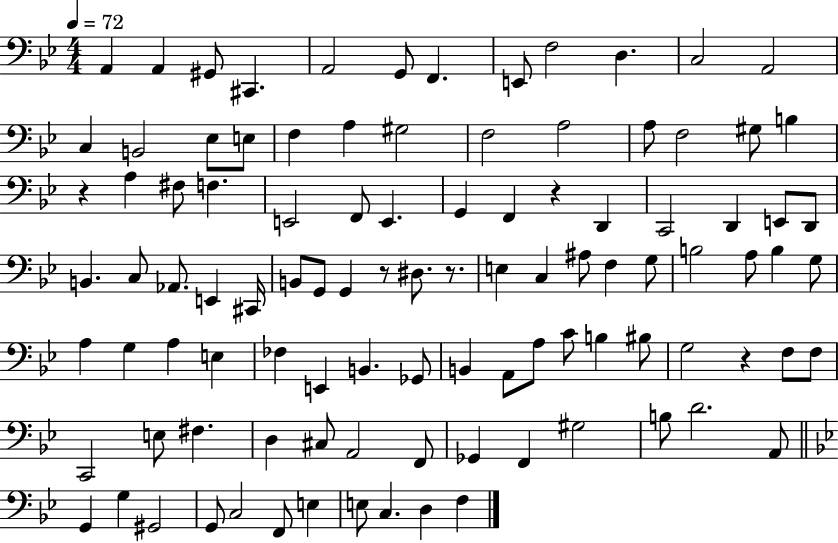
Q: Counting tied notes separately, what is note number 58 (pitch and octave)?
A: G3